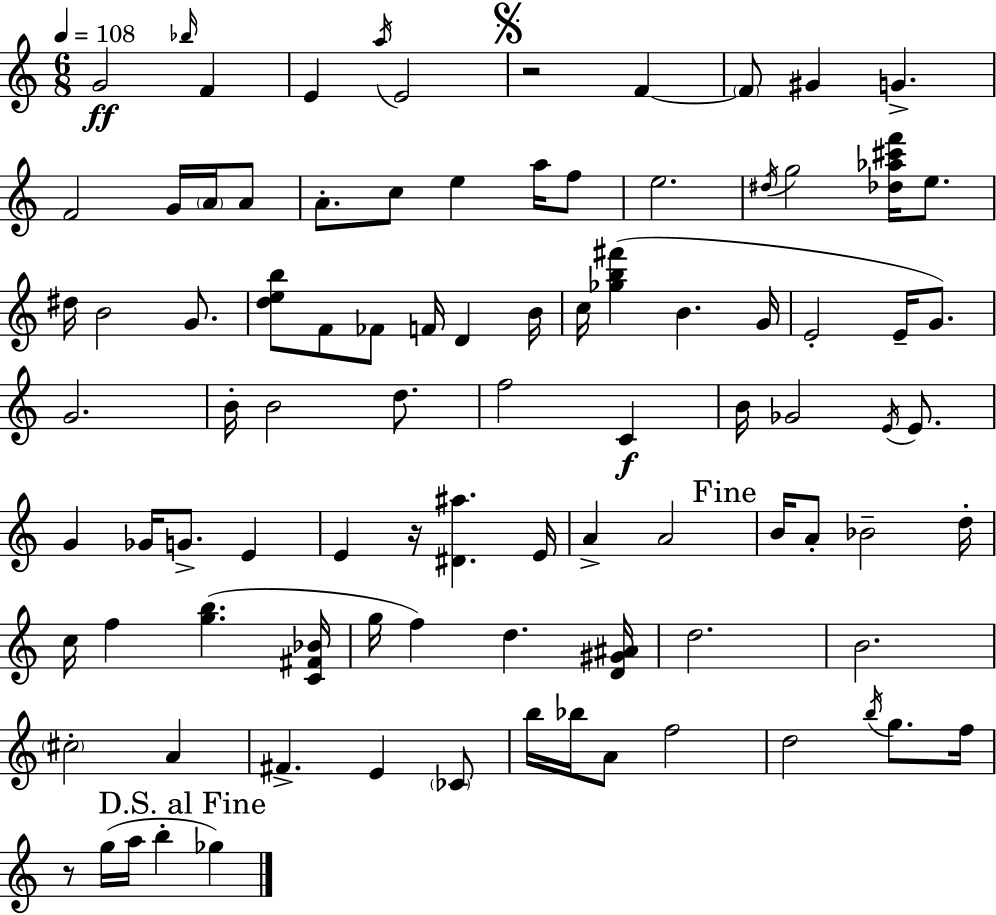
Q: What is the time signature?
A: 6/8